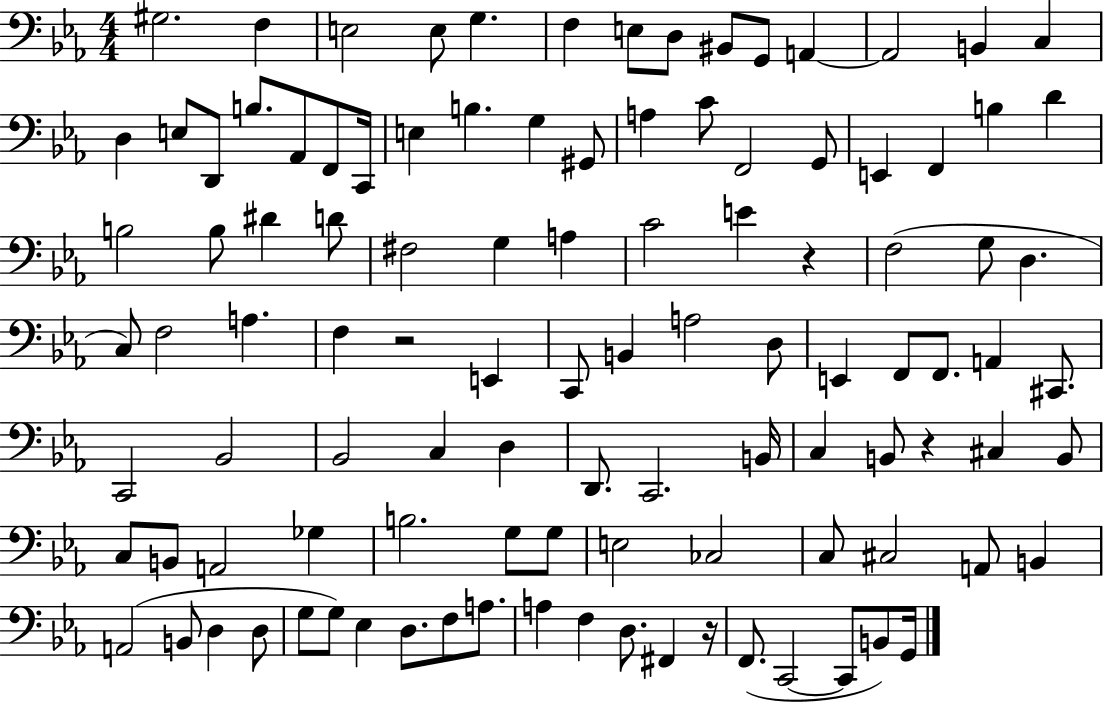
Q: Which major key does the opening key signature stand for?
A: Eb major